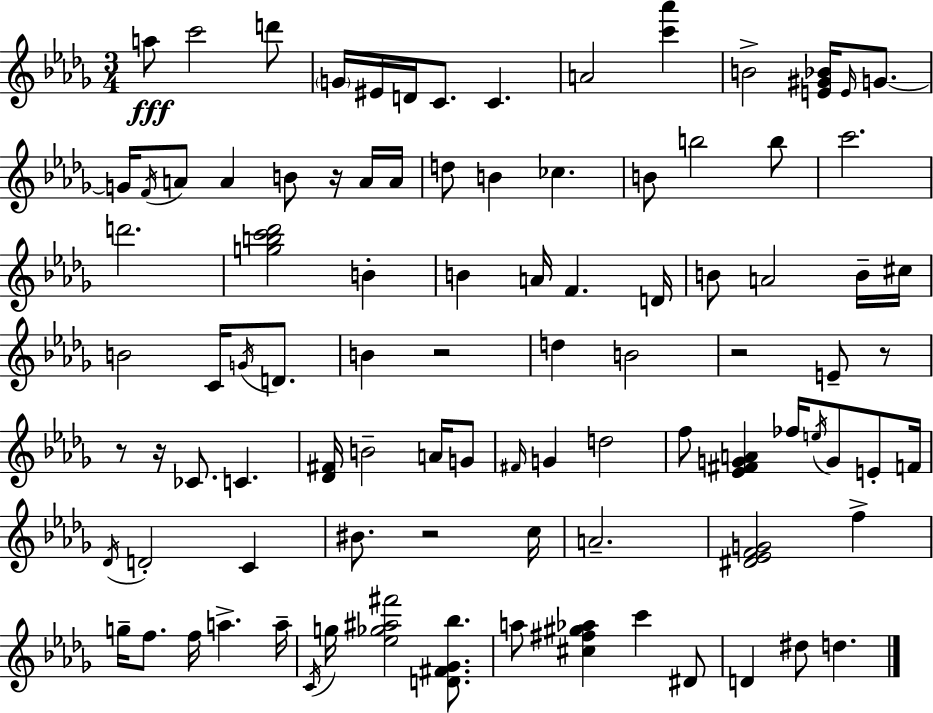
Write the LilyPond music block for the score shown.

{
  \clef treble
  \numericTimeSignature
  \time 3/4
  \key bes \minor
  a''8\fff c'''2 d'''8 | \parenthesize g'16 eis'16 d'16 c'8. c'4. | a'2 <c''' aes'''>4 | b'2-> <e' gis' bes'>16 \grace { e'16 } g'8.~ | \break g'16 \acciaccatura { f'16 } a'8 a'4 b'8 r16 a'16 a'16 | d''8 b'4 ces''4. | b'8 b''2 b''8 | c'''2. | \break d'''2. | <g'' b'' c''' des'''>2 b'4-. | b'4 a'16 f'4. d'16 | b'8 a'2 b'16-- cis''16 | \break b'2 c'16 \acciaccatura { g'16 } d'8. | b'4 r2 | d''4 b'2 | r2 e'8-- r8 | \break r8 r16 ces'8. c'4. | <des' fis'>16 b'2-- a'16 g'8 | \grace { fis'16 } g'4 d''2 | f''8 <ees' fis' g' a'>4 fes''16 \acciaccatura { e''16 } g'8 e'8-. f'16 | \break \acciaccatura { des'16 } d'2-. c'4 | bis'8. r2 c''16 | a'2.-- | <dis' ees' f' g'>2 f''4-> | \break g''16-- f''8. f''16 a''4.-> a''16-- | \acciaccatura { c'16 } g''16 <ees'' ges'' ais'' fis'''>2 <d' fis' ges' bes''>8. | a''8 <cis'' fis'' gis'' aes''>4 c'''4 dis'8 | d'4 dis''8 d''4. | \break \bar "|."
}